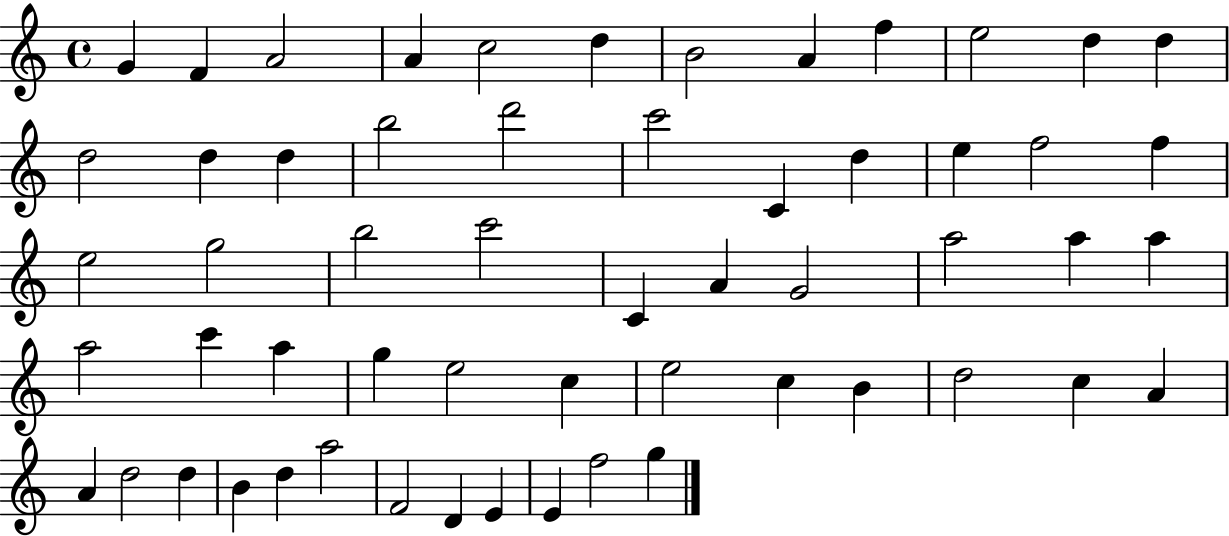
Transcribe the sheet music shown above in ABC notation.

X:1
T:
M:C
L:1/8
K:C
G2 F2 A4 | A2 c4 d2 | B4 A2 f2 | e4 d2 d2 |
d4 d2 d2 | b4 d'4 | c'4 C2 d2 | e2 f4 f2 |
e4 g4 | b4 c'4 | C2 A2 G4 | a4 a2 a2 |
a4 c'2 a2 | g2 e4 c2 | e4 c2 B2 | d4 c2 A2 |
A2 d4 d2 | B2 d2 a4 | F4 D2 E2 | E2 f4 g2 |]